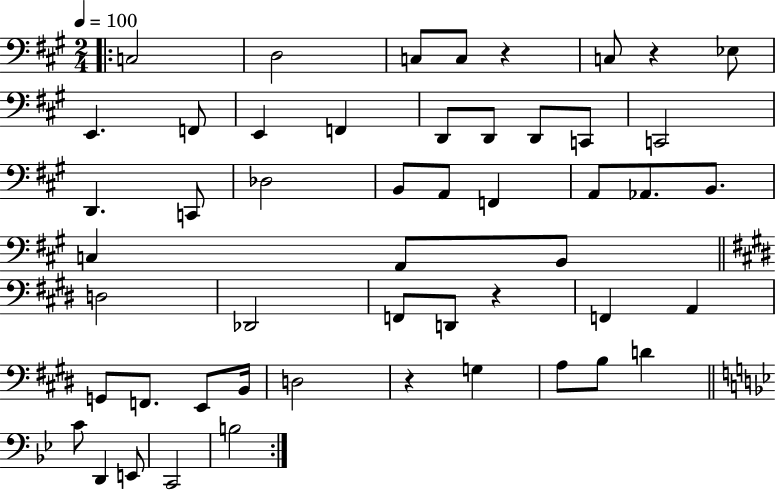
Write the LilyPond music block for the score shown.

{
  \clef bass
  \numericTimeSignature
  \time 2/4
  \key a \major
  \tempo 4 = 100
  \repeat volta 2 { \bar ".|:" c2 | d2 | c8 c8 r4 | c8 r4 ees8 | \break e,4. f,8 | e,4 f,4 | d,8 d,8 d,8 c,8 | c,2 | \break d,4. c,8 | des2 | b,8 a,8 f,4 | a,8 aes,8. b,8. | \break c4 a,8 b,8 | \bar "||" \break \key e \major d2 | des,2 | f,8 d,8 r4 | f,4 a,4 | \break g,8 f,8. e,8 b,16 | d2 | r4 g4 | a8 b8 d'4 | \break \bar "||" \break \key bes \major c'8 d,4 e,8 | c,2 | b2 | }
}